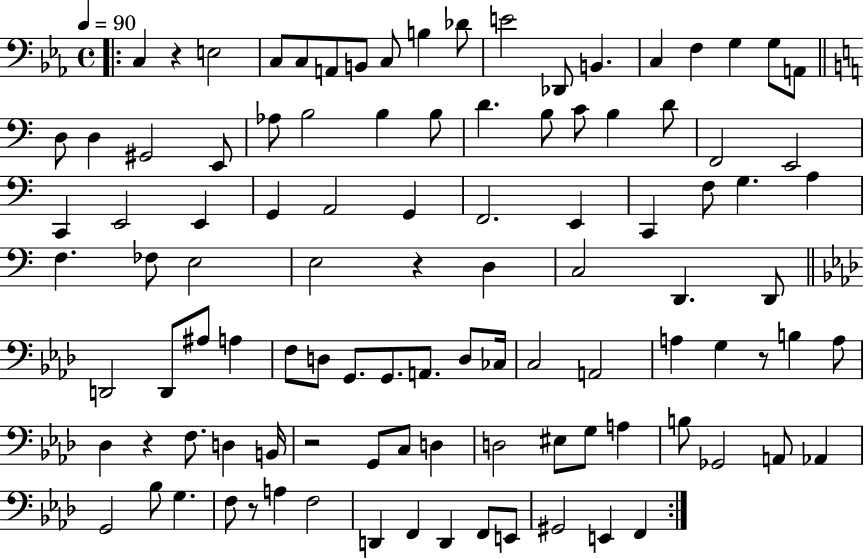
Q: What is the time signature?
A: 4/4